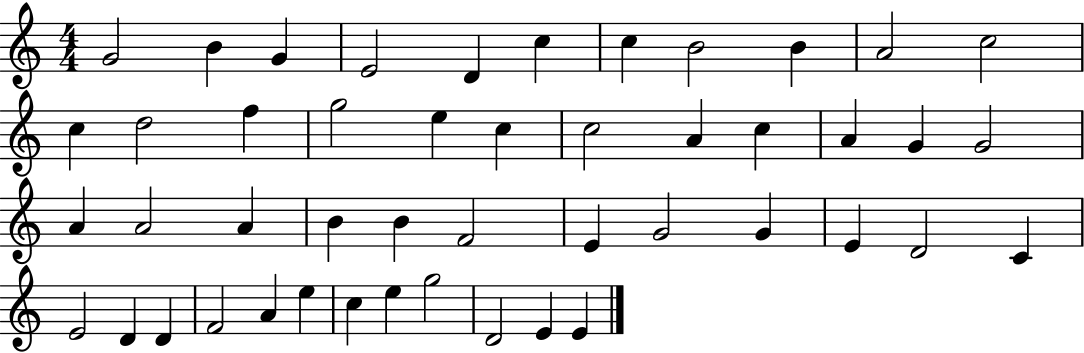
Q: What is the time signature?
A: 4/4